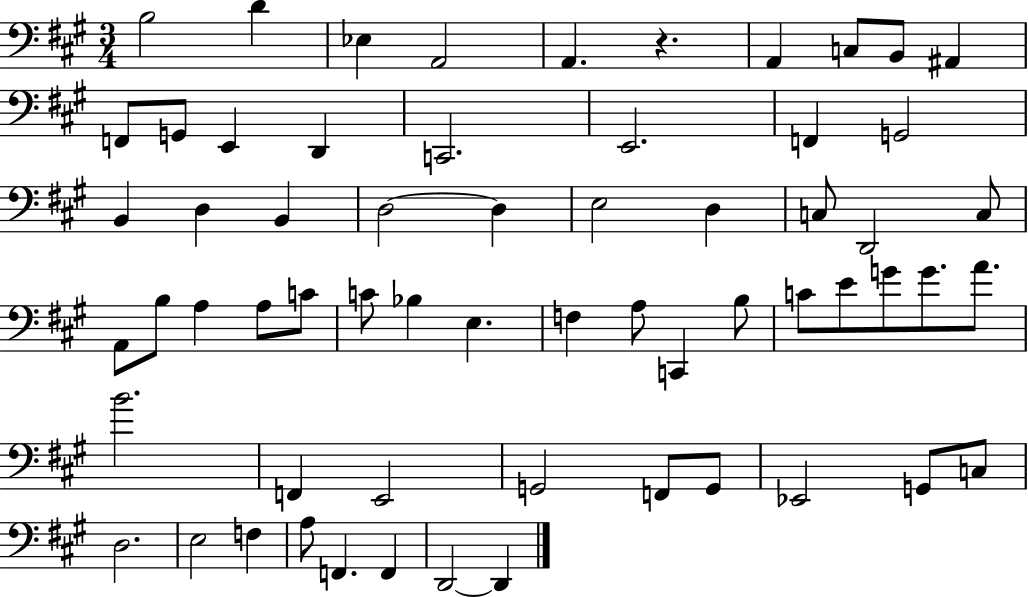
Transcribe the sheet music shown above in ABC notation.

X:1
T:
M:3/4
L:1/8
K:A clef=bass
B,4 D2 | _E,2 A,,4 | A,,3 z3 | A,,2 =C, B,, ^A,,2 |
=F,, =G,, E,,2 D,,2 | =C,,6 | E,,6 | =F,,2 =G,,4 |
B,,2 D,2 B,,2 | D,4- D,2 | E,4 D,2 | =C, D,,4 =C, |
A,, B, A,2 A, =C | =C _B,2 E,3 | =F,2 A, =C,,2 B, | =C E =G =G3/2 A3/2 |
B6 | =F,,2 E,,4 | =G,,4 =F,, =G,, | _E,,4 =G,, =C, |
D,6 | E,4 =F,2 | A, =F,,3 =F,,2 | D,,4- D,,2 |]